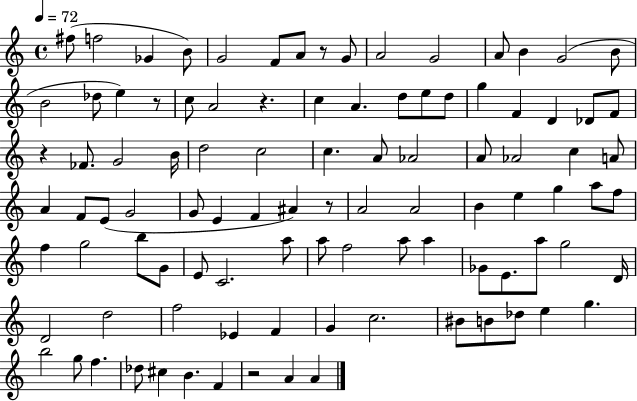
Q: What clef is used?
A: treble